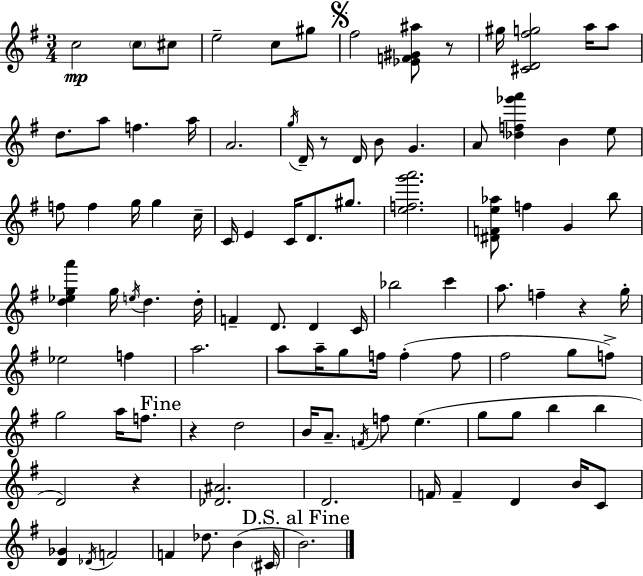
{
  \clef treble
  \numericTimeSignature
  \time 3/4
  \key e \minor
  c''2\mp \parenthesize c''8 cis''8 | e''2-- c''8 gis''8 | \mark \markup { \musicglyph "scripts.segno" } fis''2 <ees' f' gis' ais''>8 r8 | gis''16 <cis' d' fis'' g''>2 a''16 a''8 | \break d''8. a''8 f''4. a''16 | a'2. | \acciaccatura { g''16 } d'16-- r8 d'16 b'8 g'4. | a'8 <des'' f'' ges''' a'''>4 b'4 e''8 | \break f''8 f''4 g''16 g''4 c''16-- | c'16 e'4 c'16 d'8. gis''8. | <e'' f'' g''' a'''>2. | <dis' f' e'' aes''>8 f''4 g'4 b''8 | \break <d'' ees'' g'' a'''>4 g''16 \acciaccatura { e''16 } d''4. d''16-. | f'4-- d'8. d'4 c'16 | bes''2 c'''4 | a''8. f''4-- r4 g''16-. | \break ees''2 f''4 | a''2. | a''8 a''16-- g''8 f''16 f''4-.( f''8 | fis''2 g''8 f''8->) | \break g''2 a''16 f''8. | \once \override Score.RehearsalMark.break-visibility = #begin-of-line-invisible \once \override Score.RehearsalMark.self-alignment-X = #RIGHT \mark "Fine" r4 d''2 | b'16 a'8.-- \acciaccatura { f'16 } f''8 e''4.( | g''8 g''8 b''4 b''4 | \break d'2) r4 | <des' ais'>2. | d'2. | f'16 f'4-- d'4 b'16 c'8 | \break <d' ges'>4 \acciaccatura { des'16 } f'2 | f'4 des''8. b'4( \parenthesize cis'16 | b'2.) | \once \override Score.RehearsalMark.break-visibility = #begin-of-line-invisible \once \override Score.RehearsalMark.self-alignment-X = #RIGHT \mark "D.S. al Fine" \bar "|."
}